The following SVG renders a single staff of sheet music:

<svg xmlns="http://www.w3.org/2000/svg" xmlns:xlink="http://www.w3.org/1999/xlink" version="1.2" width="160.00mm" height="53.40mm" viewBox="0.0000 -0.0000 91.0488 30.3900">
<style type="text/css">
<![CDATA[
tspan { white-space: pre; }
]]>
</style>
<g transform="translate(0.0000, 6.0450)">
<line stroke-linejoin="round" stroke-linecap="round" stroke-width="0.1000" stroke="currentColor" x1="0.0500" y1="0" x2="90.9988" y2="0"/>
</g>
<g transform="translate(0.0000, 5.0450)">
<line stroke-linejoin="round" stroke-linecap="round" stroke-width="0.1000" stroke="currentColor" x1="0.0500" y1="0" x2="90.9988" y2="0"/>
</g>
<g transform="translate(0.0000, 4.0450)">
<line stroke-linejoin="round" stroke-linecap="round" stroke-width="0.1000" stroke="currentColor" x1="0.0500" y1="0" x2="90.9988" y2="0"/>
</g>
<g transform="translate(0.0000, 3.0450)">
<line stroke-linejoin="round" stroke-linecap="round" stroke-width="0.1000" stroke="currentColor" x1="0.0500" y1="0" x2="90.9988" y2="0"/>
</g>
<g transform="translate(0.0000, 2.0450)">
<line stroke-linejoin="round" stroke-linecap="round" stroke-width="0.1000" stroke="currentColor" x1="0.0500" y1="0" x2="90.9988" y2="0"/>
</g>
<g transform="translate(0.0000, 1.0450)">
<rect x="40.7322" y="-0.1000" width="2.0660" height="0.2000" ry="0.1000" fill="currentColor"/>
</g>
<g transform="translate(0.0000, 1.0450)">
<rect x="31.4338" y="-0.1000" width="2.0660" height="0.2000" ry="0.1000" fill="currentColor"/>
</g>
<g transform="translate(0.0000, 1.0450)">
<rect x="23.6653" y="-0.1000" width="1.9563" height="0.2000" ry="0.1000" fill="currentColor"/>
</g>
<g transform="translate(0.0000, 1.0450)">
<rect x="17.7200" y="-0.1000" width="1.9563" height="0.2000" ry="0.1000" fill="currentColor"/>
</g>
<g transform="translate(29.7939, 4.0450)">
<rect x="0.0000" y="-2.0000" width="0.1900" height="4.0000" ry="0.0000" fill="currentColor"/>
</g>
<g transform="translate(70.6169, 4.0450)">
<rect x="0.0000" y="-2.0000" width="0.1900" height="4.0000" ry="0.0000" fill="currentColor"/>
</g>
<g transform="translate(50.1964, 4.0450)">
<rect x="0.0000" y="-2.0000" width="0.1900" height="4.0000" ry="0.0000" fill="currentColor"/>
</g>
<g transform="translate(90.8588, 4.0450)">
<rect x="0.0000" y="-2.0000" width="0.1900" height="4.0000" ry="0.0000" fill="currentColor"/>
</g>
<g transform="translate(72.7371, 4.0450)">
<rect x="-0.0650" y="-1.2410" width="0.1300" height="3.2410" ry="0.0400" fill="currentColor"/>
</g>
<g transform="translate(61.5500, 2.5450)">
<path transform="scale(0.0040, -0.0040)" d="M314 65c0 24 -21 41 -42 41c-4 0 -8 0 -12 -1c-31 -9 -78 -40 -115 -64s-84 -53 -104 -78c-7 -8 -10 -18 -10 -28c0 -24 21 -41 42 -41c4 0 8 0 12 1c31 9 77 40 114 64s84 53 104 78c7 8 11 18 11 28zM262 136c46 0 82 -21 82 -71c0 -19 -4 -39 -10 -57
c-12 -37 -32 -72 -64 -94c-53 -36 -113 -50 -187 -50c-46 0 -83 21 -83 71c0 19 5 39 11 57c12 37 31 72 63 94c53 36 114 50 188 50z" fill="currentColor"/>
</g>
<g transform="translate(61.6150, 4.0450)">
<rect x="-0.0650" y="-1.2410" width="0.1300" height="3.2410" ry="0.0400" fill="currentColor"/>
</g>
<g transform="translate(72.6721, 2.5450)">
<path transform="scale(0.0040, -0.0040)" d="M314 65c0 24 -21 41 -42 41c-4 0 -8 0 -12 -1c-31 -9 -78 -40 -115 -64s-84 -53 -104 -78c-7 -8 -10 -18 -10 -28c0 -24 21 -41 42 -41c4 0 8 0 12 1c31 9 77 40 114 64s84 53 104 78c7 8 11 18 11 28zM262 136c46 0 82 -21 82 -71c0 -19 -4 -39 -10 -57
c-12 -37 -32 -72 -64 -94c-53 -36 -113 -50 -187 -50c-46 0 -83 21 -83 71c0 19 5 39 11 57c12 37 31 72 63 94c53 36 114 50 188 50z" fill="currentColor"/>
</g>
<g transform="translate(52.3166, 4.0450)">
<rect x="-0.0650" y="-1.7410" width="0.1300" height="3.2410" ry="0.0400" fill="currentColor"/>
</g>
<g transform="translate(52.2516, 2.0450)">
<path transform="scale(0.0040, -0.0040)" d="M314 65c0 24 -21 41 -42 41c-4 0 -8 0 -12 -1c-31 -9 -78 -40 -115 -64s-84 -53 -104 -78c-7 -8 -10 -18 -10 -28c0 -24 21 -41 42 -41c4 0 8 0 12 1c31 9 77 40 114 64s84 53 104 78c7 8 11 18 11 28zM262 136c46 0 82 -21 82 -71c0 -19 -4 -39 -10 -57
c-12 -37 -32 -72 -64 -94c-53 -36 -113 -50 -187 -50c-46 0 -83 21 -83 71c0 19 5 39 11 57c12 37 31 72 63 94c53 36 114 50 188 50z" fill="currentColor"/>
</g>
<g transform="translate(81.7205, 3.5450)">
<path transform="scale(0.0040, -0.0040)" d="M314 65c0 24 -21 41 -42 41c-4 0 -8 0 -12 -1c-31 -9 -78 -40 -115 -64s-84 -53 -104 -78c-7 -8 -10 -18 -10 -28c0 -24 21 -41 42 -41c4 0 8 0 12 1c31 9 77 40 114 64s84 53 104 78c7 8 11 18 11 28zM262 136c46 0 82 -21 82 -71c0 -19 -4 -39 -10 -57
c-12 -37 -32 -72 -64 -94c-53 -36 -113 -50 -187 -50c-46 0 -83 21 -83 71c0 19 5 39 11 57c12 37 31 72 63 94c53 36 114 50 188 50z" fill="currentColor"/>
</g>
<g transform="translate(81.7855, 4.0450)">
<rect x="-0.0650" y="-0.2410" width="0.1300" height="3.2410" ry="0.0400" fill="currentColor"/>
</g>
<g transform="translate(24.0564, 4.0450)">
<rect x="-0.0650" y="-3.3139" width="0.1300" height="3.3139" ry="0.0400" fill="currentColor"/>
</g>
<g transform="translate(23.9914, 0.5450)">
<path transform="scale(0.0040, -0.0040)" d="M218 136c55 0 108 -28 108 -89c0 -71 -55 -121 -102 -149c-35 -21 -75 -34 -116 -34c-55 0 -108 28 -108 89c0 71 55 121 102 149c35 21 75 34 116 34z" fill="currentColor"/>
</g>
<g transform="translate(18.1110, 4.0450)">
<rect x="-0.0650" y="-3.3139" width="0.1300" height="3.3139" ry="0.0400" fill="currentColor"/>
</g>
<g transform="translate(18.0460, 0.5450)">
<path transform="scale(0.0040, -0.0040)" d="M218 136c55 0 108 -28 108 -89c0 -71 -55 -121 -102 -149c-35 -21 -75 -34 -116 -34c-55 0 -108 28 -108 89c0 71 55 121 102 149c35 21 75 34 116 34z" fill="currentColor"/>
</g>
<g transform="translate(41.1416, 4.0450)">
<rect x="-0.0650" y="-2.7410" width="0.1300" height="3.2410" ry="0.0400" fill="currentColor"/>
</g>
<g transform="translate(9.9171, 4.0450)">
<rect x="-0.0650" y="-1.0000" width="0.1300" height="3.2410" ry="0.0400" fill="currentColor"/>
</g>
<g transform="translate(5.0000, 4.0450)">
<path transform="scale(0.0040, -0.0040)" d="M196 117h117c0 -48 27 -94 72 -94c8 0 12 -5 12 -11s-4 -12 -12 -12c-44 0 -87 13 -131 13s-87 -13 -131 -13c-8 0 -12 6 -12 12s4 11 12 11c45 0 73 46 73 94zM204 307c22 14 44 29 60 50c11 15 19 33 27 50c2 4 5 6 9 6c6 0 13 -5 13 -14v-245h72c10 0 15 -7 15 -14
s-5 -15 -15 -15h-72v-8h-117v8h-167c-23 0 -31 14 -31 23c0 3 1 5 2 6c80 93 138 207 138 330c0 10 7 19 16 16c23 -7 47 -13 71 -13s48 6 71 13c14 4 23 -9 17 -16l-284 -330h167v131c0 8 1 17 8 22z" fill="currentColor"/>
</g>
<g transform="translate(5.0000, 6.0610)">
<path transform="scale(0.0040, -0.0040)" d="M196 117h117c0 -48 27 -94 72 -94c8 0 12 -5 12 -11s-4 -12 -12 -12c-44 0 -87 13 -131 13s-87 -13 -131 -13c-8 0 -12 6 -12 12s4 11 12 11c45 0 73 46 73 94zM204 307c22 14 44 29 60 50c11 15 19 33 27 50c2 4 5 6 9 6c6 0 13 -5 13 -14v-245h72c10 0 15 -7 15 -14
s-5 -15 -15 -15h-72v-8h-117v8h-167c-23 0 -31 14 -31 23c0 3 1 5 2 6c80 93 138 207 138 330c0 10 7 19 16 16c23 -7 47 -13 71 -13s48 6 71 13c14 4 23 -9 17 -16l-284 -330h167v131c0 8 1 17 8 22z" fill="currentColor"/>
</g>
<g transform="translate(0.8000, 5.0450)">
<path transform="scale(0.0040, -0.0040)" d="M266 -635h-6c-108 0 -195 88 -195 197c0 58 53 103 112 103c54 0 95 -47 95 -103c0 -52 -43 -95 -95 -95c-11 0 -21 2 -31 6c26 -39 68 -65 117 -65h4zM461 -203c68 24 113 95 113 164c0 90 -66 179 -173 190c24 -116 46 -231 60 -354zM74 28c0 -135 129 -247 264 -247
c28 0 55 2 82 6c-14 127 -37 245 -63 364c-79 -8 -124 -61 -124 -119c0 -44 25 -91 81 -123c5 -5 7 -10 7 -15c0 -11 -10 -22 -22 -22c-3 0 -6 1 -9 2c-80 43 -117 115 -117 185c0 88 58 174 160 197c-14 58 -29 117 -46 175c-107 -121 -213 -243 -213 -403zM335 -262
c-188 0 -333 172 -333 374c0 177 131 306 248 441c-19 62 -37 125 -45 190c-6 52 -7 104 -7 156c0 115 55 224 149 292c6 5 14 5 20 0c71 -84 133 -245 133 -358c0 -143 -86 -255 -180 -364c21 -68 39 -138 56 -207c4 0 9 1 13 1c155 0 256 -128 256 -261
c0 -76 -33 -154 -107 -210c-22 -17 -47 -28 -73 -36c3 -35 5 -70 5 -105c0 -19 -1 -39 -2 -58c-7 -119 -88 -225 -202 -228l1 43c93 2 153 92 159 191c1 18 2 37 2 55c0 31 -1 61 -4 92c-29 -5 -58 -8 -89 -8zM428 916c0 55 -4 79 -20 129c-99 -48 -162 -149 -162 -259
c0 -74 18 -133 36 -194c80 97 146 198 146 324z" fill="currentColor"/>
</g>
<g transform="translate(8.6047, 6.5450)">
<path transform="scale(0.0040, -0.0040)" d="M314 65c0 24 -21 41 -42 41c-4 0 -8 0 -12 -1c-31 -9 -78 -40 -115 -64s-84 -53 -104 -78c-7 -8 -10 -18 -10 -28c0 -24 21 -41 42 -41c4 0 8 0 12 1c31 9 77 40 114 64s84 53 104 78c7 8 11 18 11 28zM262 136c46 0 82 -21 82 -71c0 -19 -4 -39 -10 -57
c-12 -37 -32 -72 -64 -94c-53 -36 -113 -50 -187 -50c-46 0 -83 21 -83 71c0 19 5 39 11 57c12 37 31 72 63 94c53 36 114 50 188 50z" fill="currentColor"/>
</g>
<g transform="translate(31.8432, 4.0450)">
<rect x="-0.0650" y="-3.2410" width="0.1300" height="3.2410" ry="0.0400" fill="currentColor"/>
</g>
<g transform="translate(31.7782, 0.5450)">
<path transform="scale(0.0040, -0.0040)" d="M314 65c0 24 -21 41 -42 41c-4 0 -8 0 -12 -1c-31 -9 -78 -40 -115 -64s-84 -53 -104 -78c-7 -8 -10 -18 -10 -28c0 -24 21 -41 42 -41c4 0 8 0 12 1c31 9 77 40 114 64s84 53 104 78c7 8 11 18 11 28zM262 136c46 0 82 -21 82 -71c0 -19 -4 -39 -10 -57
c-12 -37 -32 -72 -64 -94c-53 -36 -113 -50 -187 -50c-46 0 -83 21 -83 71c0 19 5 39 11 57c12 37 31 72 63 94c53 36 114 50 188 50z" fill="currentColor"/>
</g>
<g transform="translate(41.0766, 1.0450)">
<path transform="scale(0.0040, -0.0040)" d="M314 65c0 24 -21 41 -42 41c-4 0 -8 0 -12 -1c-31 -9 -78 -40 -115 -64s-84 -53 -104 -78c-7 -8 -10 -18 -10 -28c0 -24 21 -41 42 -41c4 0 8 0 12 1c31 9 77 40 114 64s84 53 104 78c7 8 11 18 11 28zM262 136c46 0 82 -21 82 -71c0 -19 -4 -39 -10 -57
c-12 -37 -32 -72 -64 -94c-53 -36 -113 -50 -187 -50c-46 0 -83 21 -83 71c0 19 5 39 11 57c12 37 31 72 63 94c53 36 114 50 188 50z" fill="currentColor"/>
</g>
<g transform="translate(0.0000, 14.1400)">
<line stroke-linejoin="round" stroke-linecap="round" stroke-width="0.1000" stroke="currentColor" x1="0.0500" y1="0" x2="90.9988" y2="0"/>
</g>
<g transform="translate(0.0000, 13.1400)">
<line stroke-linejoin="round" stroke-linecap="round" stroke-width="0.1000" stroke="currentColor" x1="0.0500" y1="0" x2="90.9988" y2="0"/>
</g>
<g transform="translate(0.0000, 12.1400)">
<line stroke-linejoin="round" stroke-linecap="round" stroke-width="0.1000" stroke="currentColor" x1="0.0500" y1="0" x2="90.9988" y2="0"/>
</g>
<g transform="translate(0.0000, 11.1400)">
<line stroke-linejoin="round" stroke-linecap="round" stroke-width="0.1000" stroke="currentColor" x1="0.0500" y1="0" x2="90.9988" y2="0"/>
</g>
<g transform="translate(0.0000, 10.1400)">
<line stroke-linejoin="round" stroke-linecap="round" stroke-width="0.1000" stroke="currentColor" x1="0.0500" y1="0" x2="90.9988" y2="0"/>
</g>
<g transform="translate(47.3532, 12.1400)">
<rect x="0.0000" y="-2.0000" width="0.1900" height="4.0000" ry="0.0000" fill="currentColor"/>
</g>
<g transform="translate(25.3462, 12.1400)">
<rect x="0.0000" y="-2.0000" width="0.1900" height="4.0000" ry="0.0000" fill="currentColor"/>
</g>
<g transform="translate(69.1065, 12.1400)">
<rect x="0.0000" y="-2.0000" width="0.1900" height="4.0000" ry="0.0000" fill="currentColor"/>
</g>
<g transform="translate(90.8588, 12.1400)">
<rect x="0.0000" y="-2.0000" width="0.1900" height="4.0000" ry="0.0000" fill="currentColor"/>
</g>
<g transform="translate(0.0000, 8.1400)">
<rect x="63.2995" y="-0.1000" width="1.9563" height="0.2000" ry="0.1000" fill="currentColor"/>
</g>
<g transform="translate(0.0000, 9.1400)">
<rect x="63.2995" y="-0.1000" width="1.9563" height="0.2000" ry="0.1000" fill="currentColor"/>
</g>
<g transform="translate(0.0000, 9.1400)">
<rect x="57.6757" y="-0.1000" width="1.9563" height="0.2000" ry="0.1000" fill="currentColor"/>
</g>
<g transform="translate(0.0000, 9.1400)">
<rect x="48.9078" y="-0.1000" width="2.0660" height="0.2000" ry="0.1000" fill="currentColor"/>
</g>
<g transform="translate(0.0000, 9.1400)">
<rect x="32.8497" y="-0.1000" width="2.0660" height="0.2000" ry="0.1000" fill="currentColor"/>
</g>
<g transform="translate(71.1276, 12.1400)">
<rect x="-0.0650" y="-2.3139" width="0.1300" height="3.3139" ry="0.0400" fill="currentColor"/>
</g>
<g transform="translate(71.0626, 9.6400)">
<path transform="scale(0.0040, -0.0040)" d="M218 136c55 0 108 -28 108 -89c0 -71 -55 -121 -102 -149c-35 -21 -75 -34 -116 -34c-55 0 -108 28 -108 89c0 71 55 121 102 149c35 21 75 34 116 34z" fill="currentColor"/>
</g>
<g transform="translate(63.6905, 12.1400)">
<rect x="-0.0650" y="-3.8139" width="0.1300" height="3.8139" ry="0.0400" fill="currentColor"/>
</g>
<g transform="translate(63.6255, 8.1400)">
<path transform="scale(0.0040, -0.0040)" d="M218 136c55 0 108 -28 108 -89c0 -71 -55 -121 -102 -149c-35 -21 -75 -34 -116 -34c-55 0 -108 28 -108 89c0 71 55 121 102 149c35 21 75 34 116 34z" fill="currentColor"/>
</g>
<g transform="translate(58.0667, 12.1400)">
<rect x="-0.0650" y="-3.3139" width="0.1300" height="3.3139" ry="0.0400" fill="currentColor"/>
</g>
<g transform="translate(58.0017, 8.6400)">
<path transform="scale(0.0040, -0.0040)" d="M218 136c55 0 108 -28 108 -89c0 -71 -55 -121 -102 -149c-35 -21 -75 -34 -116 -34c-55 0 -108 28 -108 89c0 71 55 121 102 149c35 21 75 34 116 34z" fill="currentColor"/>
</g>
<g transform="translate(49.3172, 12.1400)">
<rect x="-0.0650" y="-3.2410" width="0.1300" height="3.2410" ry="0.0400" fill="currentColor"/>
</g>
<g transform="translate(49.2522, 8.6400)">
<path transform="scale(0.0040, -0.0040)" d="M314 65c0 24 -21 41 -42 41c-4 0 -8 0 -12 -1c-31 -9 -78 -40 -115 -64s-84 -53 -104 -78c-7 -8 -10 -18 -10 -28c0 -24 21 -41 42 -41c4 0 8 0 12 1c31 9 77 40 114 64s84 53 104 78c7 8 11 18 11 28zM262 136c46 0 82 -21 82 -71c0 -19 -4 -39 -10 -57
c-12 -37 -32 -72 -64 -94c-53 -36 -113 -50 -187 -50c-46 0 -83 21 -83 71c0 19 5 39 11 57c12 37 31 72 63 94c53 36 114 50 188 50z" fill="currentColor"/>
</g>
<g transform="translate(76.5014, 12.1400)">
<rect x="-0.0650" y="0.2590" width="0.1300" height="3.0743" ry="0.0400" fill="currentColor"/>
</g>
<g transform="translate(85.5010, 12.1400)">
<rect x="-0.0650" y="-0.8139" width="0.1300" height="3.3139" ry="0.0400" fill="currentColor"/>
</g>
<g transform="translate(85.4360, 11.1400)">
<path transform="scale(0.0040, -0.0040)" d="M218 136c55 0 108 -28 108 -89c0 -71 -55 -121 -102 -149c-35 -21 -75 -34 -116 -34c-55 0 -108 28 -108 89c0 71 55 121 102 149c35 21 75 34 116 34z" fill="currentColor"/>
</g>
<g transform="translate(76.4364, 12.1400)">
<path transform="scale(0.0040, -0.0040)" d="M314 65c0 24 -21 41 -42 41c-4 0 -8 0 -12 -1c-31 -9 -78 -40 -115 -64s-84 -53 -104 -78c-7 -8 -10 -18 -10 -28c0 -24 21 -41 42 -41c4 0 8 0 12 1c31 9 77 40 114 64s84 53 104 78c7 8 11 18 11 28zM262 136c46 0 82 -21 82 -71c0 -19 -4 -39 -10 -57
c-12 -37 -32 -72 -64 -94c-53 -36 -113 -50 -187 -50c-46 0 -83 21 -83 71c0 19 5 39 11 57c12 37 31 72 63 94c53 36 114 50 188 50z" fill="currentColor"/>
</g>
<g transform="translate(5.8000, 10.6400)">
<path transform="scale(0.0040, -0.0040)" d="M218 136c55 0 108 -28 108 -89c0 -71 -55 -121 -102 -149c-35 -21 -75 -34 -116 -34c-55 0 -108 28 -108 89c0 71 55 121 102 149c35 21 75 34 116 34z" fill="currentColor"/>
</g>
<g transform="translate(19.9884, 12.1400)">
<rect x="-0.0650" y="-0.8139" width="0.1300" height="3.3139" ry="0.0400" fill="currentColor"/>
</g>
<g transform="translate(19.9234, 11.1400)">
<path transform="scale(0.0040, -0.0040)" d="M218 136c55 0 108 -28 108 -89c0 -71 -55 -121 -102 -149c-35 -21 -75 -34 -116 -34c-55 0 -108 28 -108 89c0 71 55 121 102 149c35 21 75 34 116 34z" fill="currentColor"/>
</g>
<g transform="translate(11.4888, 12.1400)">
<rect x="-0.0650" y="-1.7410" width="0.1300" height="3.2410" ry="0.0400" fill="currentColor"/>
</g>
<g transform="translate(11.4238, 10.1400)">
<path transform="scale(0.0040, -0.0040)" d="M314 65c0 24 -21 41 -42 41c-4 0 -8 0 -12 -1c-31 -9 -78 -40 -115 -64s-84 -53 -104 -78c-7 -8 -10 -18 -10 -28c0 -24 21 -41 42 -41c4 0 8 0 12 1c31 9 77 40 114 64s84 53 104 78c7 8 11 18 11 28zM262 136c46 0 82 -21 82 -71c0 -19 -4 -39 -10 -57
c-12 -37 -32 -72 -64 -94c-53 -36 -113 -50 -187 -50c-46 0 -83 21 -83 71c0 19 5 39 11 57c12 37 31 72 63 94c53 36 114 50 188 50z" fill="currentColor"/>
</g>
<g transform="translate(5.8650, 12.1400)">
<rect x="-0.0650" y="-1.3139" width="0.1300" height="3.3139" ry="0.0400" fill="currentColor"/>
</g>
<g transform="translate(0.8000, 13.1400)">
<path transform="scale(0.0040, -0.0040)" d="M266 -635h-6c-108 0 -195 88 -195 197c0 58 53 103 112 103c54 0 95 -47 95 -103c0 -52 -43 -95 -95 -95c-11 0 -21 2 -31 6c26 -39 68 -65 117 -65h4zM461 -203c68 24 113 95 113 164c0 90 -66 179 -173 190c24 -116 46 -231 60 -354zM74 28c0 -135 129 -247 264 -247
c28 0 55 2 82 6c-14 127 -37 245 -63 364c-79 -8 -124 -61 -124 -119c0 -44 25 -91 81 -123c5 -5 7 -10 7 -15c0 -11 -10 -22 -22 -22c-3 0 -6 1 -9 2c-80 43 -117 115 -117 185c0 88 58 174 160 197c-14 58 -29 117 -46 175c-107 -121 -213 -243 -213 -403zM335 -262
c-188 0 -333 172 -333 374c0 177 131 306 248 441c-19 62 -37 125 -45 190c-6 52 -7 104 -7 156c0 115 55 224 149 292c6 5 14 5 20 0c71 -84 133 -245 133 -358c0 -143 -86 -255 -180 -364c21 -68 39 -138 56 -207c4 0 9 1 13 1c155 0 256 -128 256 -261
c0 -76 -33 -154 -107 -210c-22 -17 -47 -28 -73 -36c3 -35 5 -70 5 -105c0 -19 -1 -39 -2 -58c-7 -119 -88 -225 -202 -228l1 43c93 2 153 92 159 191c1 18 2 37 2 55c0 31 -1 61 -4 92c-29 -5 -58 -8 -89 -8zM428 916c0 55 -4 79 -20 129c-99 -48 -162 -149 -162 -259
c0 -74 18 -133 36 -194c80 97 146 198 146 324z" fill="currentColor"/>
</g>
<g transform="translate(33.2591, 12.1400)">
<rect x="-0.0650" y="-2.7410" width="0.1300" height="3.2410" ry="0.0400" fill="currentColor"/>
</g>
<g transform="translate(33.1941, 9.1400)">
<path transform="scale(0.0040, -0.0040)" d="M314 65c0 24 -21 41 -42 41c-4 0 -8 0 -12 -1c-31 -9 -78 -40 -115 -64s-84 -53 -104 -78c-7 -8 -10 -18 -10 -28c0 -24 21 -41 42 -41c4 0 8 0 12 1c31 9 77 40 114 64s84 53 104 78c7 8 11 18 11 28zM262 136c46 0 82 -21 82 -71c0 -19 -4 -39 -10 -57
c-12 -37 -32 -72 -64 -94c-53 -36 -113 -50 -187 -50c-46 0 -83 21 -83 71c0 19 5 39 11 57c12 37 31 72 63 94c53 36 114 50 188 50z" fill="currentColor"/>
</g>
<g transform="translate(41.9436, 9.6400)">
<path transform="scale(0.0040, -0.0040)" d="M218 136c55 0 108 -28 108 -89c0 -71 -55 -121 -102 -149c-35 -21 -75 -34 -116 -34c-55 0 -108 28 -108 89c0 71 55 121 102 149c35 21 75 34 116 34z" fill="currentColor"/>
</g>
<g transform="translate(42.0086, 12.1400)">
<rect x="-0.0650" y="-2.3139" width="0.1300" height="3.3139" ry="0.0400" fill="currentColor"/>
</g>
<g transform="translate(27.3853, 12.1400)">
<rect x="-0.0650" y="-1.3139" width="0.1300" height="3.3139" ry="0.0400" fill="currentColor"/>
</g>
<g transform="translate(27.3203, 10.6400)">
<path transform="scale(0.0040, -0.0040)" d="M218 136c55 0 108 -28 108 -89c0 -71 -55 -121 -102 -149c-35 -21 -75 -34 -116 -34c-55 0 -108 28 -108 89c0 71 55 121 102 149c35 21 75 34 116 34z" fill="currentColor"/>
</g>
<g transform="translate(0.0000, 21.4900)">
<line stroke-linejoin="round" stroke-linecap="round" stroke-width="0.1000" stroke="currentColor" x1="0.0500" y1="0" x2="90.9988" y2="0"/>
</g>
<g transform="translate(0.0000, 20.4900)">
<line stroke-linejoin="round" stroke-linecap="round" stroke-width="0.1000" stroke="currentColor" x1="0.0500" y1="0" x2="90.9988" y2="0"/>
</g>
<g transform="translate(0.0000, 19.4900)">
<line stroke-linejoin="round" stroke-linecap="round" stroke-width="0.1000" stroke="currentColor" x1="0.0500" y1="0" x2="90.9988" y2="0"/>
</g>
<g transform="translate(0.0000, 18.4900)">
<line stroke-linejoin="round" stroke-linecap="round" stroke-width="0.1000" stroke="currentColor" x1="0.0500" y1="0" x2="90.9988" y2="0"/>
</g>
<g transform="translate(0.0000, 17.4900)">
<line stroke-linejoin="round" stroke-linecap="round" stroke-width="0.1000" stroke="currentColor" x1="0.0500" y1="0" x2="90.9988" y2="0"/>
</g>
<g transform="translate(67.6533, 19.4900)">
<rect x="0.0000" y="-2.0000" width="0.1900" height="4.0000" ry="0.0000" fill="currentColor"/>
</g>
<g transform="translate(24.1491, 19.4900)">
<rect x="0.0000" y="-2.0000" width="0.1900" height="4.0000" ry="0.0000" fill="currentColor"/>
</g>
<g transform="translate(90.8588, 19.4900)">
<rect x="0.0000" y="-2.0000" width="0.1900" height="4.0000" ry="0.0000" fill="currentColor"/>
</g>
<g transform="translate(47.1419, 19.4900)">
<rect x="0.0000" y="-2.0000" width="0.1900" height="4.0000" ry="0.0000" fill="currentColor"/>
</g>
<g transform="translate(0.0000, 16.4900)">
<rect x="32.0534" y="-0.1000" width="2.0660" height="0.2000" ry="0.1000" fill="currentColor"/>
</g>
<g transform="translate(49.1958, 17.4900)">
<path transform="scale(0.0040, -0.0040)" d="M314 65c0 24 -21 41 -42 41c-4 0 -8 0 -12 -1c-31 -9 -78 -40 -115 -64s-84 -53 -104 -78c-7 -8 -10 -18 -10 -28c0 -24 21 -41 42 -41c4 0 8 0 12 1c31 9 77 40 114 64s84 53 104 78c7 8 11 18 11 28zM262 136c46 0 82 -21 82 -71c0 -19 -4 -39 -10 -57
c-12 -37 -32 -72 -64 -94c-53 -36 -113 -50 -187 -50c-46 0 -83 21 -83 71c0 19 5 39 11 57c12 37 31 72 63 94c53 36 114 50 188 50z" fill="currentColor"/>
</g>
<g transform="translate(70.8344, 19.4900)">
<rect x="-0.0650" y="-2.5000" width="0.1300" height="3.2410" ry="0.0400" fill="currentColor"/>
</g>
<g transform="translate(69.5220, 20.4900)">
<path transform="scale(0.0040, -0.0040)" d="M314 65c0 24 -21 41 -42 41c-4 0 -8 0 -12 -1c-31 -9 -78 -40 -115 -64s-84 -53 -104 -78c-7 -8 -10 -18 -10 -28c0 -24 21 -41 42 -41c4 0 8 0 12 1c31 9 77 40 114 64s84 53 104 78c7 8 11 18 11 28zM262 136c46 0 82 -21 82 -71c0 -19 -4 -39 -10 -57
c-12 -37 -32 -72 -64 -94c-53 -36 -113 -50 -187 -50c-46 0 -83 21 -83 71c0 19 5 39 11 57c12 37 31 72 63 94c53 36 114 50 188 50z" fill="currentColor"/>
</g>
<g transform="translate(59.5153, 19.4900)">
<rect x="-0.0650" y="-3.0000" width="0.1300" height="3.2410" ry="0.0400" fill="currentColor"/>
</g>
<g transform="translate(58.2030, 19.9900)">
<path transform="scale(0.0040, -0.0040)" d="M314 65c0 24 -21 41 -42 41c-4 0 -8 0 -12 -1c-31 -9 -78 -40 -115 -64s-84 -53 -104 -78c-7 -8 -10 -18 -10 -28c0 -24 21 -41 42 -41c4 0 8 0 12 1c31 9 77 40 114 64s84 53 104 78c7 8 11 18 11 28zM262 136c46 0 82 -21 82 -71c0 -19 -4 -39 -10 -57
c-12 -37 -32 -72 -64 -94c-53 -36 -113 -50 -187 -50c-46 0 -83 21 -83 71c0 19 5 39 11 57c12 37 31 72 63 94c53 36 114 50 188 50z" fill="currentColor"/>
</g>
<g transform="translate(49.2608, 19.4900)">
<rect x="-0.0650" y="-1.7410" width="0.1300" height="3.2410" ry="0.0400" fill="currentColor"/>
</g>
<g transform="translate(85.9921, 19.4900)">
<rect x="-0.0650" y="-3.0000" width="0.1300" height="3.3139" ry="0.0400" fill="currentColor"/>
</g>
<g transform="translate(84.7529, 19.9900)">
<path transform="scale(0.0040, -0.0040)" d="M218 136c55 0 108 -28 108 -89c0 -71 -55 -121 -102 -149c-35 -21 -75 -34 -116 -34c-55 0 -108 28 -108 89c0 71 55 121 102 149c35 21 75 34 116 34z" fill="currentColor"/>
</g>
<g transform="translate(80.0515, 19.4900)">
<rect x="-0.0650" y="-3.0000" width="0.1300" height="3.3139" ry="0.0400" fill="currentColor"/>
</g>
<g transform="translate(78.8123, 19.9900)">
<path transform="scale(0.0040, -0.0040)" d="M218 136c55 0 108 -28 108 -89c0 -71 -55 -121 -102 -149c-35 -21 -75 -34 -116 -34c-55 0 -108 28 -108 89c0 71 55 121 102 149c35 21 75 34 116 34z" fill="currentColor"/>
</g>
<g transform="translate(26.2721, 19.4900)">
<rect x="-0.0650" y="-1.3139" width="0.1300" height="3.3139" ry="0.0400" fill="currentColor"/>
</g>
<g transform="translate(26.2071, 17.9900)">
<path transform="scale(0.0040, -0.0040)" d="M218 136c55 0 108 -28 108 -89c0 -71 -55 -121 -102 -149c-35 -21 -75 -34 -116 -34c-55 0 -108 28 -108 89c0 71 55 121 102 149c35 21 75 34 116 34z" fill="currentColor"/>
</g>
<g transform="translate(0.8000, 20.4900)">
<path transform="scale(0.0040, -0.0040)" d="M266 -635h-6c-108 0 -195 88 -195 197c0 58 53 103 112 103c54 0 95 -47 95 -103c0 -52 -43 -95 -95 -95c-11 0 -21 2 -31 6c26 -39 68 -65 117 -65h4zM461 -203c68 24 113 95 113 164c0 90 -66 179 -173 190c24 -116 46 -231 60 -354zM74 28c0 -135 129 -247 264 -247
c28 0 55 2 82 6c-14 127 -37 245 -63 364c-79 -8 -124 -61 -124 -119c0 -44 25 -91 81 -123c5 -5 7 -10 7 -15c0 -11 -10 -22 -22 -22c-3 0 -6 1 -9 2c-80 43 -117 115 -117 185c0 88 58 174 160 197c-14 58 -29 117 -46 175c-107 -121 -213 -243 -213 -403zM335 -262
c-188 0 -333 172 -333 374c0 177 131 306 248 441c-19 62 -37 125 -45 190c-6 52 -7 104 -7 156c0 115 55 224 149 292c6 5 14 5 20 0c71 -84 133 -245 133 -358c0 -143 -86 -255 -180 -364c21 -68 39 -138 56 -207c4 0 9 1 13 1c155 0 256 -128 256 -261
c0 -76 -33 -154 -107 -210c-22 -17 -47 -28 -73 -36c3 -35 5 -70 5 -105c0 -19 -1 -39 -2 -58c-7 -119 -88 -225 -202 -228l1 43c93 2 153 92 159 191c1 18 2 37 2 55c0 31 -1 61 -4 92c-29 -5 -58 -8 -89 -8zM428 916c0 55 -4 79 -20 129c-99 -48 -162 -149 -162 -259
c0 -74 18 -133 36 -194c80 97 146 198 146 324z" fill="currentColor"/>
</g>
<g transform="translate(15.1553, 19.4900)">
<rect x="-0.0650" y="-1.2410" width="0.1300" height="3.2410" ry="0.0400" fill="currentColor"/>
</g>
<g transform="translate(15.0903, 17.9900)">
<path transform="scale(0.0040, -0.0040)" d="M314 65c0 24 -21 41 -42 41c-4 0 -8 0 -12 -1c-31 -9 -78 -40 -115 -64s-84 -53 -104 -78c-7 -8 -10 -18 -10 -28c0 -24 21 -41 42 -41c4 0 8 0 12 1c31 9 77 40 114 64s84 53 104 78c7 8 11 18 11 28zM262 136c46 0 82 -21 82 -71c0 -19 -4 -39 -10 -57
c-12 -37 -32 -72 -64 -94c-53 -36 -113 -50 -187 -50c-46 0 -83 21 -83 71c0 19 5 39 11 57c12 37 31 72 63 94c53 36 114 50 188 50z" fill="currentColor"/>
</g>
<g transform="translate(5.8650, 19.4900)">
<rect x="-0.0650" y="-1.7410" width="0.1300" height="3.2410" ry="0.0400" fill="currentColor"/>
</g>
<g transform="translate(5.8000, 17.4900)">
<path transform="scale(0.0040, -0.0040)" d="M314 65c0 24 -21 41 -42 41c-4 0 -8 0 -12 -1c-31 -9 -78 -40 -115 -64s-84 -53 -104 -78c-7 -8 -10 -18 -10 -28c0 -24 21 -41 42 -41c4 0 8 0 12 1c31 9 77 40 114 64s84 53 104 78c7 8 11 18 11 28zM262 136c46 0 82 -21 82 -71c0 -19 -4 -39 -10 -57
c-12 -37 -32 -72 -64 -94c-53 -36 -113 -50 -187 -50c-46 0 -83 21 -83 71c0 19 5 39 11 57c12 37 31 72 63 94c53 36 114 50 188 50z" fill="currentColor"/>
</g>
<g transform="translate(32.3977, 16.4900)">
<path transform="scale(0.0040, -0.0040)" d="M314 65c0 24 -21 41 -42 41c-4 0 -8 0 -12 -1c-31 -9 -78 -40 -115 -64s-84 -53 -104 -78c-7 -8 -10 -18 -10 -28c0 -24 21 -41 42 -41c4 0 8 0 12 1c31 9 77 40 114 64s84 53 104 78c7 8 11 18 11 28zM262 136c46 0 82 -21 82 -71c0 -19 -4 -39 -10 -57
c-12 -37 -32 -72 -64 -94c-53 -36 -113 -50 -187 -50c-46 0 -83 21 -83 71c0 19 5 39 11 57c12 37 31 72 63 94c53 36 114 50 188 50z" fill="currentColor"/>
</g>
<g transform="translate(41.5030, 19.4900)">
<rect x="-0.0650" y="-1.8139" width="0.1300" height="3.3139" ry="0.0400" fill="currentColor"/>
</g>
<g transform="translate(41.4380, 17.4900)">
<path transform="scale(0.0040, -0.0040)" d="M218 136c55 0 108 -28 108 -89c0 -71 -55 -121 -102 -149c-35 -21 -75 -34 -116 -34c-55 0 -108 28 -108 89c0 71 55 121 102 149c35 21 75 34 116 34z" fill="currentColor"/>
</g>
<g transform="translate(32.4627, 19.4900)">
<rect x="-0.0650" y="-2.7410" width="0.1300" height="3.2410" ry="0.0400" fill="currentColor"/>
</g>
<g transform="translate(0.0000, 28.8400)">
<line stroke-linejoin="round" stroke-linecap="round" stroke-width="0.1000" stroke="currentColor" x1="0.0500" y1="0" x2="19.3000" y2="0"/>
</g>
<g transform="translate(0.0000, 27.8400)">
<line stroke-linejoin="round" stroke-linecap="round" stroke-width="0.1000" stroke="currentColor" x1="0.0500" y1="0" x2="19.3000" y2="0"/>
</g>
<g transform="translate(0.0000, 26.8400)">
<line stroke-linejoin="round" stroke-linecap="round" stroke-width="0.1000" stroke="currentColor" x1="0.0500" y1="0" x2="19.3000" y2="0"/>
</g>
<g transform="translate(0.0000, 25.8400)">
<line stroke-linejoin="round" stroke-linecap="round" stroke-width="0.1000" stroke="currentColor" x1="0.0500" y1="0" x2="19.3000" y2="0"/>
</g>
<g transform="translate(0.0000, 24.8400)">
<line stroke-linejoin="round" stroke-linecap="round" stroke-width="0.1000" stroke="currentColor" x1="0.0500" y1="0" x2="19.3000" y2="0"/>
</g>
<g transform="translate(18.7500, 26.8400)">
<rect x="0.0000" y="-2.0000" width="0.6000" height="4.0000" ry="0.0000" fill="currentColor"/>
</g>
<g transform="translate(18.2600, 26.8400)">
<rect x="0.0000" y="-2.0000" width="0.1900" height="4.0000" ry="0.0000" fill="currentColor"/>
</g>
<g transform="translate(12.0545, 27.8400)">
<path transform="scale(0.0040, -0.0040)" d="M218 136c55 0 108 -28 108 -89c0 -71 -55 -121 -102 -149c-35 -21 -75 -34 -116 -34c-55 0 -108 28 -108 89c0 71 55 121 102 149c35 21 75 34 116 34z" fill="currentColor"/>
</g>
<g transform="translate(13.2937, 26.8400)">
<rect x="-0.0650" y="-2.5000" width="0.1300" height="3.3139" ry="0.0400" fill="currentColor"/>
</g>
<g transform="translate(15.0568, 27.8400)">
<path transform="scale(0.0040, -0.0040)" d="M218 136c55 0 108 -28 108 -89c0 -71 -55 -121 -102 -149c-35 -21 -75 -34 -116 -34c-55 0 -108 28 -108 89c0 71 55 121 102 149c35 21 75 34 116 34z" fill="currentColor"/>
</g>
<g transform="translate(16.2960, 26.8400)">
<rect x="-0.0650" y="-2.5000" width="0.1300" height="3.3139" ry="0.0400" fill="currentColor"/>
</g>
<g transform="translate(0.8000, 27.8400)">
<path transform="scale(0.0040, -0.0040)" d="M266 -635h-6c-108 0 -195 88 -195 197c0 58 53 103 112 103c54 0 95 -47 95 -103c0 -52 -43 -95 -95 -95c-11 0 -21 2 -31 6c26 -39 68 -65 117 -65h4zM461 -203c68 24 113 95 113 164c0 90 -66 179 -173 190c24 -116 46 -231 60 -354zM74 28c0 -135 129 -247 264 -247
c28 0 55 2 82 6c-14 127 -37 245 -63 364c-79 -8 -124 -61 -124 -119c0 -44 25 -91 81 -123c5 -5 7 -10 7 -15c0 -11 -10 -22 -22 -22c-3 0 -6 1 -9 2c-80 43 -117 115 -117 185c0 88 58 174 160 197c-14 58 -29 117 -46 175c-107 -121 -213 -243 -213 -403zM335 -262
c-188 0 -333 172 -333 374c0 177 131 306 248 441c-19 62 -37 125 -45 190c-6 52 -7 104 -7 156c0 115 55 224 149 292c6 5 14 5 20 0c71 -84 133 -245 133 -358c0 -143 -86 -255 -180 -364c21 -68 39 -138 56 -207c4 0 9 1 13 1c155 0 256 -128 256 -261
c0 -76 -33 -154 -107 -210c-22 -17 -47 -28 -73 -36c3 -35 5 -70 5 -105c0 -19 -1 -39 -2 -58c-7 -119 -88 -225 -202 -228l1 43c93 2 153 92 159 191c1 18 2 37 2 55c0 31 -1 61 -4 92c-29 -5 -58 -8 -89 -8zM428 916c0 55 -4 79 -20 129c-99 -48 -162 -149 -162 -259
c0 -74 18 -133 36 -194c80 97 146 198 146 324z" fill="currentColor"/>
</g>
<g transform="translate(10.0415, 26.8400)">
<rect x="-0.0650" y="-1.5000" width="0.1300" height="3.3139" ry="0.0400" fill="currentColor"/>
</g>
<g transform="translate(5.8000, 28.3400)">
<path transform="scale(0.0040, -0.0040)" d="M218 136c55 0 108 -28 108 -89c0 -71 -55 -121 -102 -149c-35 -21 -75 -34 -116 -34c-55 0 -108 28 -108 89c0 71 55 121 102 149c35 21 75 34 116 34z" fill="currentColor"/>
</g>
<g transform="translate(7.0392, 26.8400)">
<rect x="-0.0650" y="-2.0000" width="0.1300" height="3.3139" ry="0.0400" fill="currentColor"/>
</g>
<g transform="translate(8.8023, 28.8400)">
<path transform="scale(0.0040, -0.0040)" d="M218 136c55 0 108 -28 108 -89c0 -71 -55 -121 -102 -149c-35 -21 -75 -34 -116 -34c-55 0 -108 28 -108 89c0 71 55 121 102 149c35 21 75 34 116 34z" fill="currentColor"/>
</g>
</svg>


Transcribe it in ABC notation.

X:1
T:
M:4/4
L:1/8
K:C
D4 b2 b2 | b4 a4 | f4 e4 | e4 c4 |
e2 f4 d2 | e2 a4 g2 | b4 b2 c'2 | g2 B4 d2 |
f4 e4 | e2 a4 f2 | f4 A4 | G4 A2 A2 |
F2 E2 G2 G2 |]